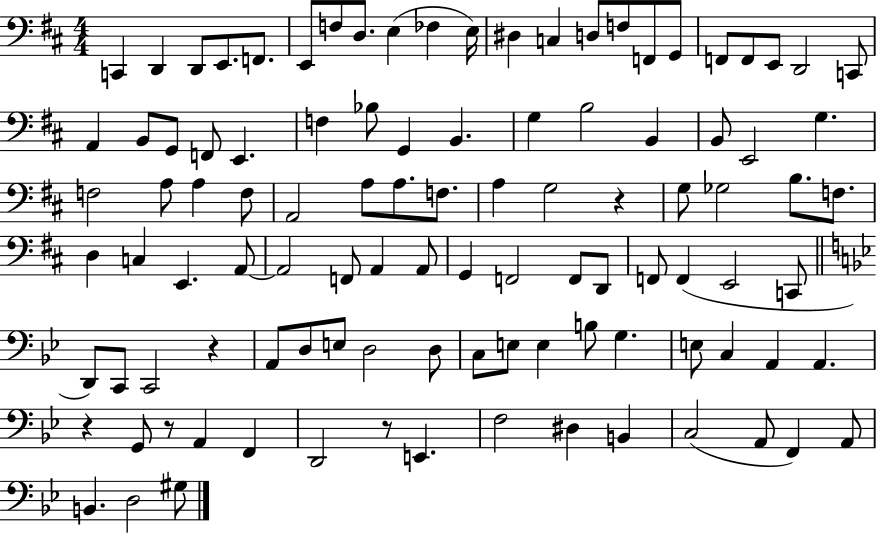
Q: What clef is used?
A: bass